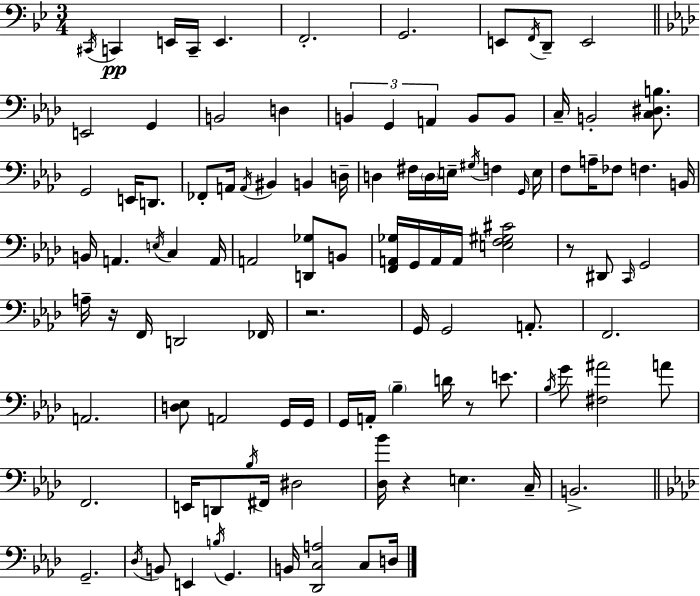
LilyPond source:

{
  \clef bass
  \numericTimeSignature
  \time 3/4
  \key bes \major
  \acciaccatura { cis,16 }\pp c,4 e,16 c,16-- e,4. | f,2.-. | g,2. | e,8 \acciaccatura { f,16 } d,8-- e,2 | \break \bar "||" \break \key aes \major e,2 g,4 | b,2 d4 | \tuplet 3/2 { b,4 g,4 a,4 } b,8 b,8 | c16-- b,2-. <c dis b>8. | \break g,2 e,16 d,8. | fes,8-. a,16 \acciaccatura { a,16 } bis,4 b,4 d16-- | d4 fis16 \parenthesize d16 e16-- \acciaccatura { gis16 } f4 \grace { g,16 } e16 | f8 a16-- fes8 f4. b,16 | \break b,16 a,4. \acciaccatura { e16 } c4 a,16 | a,2 <d, ges>8 b,8 | <f, a, ges>16 g,16 a,16 a,16 <e f gis cis'>2 | r8 dis,8 \grace { c,16 } g,2 | \break a16-- r16 f,16 d,2 fes,16 | r2. | g,16 g,2 a,8.-. | f,2. | \break a,2. | <d ees>8 a,2 g,16 g,16 | g,16 a,16-. \parenthesize bes4-- d'16 r8 e'8. | \acciaccatura { bes16 } g'8 <fis ais'>2 a'8 | \break f,2. | e,16 d,8 \acciaccatura { bes16 } fis,16 dis2 | <des bes'>16 r4 e4. c16-- | b,2.-> | \break \bar "||" \break \key aes \major g,2.-- | \acciaccatura { des16 } b,8 e,4 \acciaccatura { b16 } g,4. | b,16 <des, c a>2 c8 d16 | \bar "|."
}